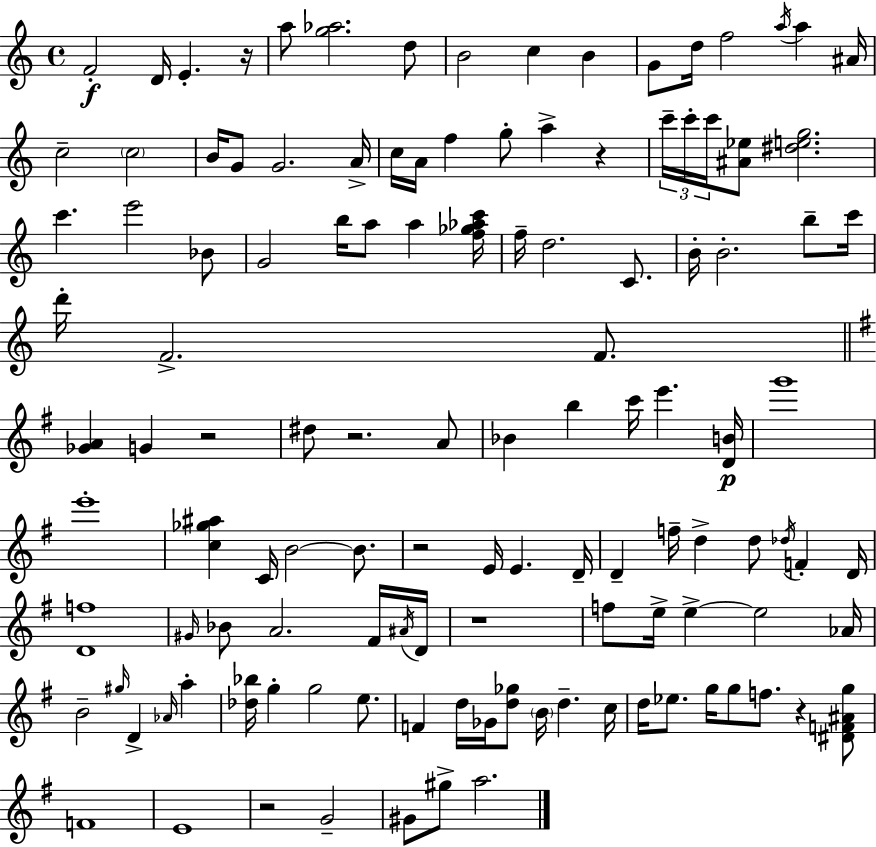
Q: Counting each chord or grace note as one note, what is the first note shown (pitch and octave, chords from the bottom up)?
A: F4